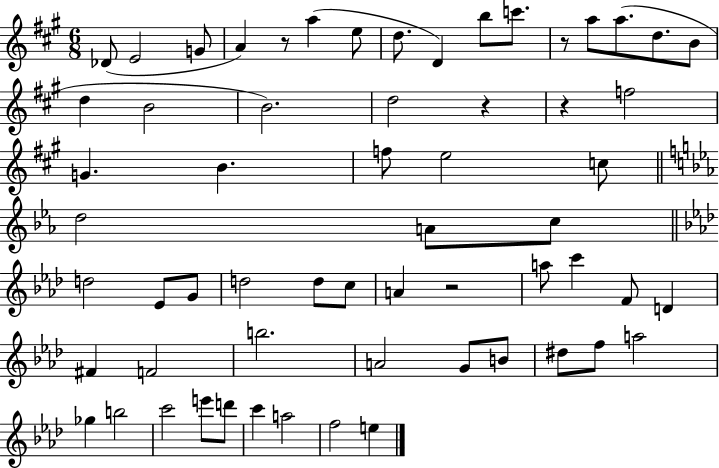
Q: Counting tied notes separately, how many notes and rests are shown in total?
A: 61